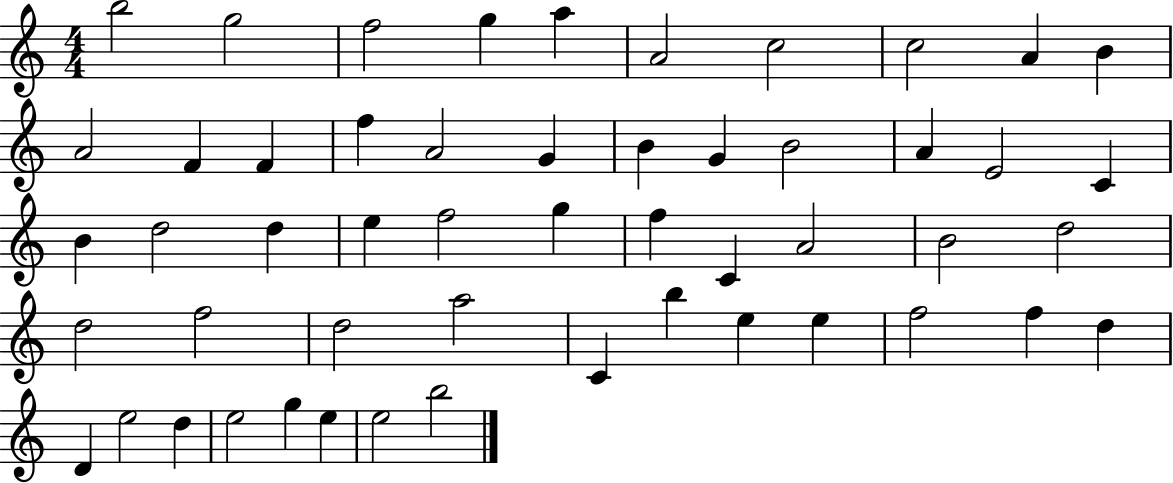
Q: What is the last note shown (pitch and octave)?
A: B5